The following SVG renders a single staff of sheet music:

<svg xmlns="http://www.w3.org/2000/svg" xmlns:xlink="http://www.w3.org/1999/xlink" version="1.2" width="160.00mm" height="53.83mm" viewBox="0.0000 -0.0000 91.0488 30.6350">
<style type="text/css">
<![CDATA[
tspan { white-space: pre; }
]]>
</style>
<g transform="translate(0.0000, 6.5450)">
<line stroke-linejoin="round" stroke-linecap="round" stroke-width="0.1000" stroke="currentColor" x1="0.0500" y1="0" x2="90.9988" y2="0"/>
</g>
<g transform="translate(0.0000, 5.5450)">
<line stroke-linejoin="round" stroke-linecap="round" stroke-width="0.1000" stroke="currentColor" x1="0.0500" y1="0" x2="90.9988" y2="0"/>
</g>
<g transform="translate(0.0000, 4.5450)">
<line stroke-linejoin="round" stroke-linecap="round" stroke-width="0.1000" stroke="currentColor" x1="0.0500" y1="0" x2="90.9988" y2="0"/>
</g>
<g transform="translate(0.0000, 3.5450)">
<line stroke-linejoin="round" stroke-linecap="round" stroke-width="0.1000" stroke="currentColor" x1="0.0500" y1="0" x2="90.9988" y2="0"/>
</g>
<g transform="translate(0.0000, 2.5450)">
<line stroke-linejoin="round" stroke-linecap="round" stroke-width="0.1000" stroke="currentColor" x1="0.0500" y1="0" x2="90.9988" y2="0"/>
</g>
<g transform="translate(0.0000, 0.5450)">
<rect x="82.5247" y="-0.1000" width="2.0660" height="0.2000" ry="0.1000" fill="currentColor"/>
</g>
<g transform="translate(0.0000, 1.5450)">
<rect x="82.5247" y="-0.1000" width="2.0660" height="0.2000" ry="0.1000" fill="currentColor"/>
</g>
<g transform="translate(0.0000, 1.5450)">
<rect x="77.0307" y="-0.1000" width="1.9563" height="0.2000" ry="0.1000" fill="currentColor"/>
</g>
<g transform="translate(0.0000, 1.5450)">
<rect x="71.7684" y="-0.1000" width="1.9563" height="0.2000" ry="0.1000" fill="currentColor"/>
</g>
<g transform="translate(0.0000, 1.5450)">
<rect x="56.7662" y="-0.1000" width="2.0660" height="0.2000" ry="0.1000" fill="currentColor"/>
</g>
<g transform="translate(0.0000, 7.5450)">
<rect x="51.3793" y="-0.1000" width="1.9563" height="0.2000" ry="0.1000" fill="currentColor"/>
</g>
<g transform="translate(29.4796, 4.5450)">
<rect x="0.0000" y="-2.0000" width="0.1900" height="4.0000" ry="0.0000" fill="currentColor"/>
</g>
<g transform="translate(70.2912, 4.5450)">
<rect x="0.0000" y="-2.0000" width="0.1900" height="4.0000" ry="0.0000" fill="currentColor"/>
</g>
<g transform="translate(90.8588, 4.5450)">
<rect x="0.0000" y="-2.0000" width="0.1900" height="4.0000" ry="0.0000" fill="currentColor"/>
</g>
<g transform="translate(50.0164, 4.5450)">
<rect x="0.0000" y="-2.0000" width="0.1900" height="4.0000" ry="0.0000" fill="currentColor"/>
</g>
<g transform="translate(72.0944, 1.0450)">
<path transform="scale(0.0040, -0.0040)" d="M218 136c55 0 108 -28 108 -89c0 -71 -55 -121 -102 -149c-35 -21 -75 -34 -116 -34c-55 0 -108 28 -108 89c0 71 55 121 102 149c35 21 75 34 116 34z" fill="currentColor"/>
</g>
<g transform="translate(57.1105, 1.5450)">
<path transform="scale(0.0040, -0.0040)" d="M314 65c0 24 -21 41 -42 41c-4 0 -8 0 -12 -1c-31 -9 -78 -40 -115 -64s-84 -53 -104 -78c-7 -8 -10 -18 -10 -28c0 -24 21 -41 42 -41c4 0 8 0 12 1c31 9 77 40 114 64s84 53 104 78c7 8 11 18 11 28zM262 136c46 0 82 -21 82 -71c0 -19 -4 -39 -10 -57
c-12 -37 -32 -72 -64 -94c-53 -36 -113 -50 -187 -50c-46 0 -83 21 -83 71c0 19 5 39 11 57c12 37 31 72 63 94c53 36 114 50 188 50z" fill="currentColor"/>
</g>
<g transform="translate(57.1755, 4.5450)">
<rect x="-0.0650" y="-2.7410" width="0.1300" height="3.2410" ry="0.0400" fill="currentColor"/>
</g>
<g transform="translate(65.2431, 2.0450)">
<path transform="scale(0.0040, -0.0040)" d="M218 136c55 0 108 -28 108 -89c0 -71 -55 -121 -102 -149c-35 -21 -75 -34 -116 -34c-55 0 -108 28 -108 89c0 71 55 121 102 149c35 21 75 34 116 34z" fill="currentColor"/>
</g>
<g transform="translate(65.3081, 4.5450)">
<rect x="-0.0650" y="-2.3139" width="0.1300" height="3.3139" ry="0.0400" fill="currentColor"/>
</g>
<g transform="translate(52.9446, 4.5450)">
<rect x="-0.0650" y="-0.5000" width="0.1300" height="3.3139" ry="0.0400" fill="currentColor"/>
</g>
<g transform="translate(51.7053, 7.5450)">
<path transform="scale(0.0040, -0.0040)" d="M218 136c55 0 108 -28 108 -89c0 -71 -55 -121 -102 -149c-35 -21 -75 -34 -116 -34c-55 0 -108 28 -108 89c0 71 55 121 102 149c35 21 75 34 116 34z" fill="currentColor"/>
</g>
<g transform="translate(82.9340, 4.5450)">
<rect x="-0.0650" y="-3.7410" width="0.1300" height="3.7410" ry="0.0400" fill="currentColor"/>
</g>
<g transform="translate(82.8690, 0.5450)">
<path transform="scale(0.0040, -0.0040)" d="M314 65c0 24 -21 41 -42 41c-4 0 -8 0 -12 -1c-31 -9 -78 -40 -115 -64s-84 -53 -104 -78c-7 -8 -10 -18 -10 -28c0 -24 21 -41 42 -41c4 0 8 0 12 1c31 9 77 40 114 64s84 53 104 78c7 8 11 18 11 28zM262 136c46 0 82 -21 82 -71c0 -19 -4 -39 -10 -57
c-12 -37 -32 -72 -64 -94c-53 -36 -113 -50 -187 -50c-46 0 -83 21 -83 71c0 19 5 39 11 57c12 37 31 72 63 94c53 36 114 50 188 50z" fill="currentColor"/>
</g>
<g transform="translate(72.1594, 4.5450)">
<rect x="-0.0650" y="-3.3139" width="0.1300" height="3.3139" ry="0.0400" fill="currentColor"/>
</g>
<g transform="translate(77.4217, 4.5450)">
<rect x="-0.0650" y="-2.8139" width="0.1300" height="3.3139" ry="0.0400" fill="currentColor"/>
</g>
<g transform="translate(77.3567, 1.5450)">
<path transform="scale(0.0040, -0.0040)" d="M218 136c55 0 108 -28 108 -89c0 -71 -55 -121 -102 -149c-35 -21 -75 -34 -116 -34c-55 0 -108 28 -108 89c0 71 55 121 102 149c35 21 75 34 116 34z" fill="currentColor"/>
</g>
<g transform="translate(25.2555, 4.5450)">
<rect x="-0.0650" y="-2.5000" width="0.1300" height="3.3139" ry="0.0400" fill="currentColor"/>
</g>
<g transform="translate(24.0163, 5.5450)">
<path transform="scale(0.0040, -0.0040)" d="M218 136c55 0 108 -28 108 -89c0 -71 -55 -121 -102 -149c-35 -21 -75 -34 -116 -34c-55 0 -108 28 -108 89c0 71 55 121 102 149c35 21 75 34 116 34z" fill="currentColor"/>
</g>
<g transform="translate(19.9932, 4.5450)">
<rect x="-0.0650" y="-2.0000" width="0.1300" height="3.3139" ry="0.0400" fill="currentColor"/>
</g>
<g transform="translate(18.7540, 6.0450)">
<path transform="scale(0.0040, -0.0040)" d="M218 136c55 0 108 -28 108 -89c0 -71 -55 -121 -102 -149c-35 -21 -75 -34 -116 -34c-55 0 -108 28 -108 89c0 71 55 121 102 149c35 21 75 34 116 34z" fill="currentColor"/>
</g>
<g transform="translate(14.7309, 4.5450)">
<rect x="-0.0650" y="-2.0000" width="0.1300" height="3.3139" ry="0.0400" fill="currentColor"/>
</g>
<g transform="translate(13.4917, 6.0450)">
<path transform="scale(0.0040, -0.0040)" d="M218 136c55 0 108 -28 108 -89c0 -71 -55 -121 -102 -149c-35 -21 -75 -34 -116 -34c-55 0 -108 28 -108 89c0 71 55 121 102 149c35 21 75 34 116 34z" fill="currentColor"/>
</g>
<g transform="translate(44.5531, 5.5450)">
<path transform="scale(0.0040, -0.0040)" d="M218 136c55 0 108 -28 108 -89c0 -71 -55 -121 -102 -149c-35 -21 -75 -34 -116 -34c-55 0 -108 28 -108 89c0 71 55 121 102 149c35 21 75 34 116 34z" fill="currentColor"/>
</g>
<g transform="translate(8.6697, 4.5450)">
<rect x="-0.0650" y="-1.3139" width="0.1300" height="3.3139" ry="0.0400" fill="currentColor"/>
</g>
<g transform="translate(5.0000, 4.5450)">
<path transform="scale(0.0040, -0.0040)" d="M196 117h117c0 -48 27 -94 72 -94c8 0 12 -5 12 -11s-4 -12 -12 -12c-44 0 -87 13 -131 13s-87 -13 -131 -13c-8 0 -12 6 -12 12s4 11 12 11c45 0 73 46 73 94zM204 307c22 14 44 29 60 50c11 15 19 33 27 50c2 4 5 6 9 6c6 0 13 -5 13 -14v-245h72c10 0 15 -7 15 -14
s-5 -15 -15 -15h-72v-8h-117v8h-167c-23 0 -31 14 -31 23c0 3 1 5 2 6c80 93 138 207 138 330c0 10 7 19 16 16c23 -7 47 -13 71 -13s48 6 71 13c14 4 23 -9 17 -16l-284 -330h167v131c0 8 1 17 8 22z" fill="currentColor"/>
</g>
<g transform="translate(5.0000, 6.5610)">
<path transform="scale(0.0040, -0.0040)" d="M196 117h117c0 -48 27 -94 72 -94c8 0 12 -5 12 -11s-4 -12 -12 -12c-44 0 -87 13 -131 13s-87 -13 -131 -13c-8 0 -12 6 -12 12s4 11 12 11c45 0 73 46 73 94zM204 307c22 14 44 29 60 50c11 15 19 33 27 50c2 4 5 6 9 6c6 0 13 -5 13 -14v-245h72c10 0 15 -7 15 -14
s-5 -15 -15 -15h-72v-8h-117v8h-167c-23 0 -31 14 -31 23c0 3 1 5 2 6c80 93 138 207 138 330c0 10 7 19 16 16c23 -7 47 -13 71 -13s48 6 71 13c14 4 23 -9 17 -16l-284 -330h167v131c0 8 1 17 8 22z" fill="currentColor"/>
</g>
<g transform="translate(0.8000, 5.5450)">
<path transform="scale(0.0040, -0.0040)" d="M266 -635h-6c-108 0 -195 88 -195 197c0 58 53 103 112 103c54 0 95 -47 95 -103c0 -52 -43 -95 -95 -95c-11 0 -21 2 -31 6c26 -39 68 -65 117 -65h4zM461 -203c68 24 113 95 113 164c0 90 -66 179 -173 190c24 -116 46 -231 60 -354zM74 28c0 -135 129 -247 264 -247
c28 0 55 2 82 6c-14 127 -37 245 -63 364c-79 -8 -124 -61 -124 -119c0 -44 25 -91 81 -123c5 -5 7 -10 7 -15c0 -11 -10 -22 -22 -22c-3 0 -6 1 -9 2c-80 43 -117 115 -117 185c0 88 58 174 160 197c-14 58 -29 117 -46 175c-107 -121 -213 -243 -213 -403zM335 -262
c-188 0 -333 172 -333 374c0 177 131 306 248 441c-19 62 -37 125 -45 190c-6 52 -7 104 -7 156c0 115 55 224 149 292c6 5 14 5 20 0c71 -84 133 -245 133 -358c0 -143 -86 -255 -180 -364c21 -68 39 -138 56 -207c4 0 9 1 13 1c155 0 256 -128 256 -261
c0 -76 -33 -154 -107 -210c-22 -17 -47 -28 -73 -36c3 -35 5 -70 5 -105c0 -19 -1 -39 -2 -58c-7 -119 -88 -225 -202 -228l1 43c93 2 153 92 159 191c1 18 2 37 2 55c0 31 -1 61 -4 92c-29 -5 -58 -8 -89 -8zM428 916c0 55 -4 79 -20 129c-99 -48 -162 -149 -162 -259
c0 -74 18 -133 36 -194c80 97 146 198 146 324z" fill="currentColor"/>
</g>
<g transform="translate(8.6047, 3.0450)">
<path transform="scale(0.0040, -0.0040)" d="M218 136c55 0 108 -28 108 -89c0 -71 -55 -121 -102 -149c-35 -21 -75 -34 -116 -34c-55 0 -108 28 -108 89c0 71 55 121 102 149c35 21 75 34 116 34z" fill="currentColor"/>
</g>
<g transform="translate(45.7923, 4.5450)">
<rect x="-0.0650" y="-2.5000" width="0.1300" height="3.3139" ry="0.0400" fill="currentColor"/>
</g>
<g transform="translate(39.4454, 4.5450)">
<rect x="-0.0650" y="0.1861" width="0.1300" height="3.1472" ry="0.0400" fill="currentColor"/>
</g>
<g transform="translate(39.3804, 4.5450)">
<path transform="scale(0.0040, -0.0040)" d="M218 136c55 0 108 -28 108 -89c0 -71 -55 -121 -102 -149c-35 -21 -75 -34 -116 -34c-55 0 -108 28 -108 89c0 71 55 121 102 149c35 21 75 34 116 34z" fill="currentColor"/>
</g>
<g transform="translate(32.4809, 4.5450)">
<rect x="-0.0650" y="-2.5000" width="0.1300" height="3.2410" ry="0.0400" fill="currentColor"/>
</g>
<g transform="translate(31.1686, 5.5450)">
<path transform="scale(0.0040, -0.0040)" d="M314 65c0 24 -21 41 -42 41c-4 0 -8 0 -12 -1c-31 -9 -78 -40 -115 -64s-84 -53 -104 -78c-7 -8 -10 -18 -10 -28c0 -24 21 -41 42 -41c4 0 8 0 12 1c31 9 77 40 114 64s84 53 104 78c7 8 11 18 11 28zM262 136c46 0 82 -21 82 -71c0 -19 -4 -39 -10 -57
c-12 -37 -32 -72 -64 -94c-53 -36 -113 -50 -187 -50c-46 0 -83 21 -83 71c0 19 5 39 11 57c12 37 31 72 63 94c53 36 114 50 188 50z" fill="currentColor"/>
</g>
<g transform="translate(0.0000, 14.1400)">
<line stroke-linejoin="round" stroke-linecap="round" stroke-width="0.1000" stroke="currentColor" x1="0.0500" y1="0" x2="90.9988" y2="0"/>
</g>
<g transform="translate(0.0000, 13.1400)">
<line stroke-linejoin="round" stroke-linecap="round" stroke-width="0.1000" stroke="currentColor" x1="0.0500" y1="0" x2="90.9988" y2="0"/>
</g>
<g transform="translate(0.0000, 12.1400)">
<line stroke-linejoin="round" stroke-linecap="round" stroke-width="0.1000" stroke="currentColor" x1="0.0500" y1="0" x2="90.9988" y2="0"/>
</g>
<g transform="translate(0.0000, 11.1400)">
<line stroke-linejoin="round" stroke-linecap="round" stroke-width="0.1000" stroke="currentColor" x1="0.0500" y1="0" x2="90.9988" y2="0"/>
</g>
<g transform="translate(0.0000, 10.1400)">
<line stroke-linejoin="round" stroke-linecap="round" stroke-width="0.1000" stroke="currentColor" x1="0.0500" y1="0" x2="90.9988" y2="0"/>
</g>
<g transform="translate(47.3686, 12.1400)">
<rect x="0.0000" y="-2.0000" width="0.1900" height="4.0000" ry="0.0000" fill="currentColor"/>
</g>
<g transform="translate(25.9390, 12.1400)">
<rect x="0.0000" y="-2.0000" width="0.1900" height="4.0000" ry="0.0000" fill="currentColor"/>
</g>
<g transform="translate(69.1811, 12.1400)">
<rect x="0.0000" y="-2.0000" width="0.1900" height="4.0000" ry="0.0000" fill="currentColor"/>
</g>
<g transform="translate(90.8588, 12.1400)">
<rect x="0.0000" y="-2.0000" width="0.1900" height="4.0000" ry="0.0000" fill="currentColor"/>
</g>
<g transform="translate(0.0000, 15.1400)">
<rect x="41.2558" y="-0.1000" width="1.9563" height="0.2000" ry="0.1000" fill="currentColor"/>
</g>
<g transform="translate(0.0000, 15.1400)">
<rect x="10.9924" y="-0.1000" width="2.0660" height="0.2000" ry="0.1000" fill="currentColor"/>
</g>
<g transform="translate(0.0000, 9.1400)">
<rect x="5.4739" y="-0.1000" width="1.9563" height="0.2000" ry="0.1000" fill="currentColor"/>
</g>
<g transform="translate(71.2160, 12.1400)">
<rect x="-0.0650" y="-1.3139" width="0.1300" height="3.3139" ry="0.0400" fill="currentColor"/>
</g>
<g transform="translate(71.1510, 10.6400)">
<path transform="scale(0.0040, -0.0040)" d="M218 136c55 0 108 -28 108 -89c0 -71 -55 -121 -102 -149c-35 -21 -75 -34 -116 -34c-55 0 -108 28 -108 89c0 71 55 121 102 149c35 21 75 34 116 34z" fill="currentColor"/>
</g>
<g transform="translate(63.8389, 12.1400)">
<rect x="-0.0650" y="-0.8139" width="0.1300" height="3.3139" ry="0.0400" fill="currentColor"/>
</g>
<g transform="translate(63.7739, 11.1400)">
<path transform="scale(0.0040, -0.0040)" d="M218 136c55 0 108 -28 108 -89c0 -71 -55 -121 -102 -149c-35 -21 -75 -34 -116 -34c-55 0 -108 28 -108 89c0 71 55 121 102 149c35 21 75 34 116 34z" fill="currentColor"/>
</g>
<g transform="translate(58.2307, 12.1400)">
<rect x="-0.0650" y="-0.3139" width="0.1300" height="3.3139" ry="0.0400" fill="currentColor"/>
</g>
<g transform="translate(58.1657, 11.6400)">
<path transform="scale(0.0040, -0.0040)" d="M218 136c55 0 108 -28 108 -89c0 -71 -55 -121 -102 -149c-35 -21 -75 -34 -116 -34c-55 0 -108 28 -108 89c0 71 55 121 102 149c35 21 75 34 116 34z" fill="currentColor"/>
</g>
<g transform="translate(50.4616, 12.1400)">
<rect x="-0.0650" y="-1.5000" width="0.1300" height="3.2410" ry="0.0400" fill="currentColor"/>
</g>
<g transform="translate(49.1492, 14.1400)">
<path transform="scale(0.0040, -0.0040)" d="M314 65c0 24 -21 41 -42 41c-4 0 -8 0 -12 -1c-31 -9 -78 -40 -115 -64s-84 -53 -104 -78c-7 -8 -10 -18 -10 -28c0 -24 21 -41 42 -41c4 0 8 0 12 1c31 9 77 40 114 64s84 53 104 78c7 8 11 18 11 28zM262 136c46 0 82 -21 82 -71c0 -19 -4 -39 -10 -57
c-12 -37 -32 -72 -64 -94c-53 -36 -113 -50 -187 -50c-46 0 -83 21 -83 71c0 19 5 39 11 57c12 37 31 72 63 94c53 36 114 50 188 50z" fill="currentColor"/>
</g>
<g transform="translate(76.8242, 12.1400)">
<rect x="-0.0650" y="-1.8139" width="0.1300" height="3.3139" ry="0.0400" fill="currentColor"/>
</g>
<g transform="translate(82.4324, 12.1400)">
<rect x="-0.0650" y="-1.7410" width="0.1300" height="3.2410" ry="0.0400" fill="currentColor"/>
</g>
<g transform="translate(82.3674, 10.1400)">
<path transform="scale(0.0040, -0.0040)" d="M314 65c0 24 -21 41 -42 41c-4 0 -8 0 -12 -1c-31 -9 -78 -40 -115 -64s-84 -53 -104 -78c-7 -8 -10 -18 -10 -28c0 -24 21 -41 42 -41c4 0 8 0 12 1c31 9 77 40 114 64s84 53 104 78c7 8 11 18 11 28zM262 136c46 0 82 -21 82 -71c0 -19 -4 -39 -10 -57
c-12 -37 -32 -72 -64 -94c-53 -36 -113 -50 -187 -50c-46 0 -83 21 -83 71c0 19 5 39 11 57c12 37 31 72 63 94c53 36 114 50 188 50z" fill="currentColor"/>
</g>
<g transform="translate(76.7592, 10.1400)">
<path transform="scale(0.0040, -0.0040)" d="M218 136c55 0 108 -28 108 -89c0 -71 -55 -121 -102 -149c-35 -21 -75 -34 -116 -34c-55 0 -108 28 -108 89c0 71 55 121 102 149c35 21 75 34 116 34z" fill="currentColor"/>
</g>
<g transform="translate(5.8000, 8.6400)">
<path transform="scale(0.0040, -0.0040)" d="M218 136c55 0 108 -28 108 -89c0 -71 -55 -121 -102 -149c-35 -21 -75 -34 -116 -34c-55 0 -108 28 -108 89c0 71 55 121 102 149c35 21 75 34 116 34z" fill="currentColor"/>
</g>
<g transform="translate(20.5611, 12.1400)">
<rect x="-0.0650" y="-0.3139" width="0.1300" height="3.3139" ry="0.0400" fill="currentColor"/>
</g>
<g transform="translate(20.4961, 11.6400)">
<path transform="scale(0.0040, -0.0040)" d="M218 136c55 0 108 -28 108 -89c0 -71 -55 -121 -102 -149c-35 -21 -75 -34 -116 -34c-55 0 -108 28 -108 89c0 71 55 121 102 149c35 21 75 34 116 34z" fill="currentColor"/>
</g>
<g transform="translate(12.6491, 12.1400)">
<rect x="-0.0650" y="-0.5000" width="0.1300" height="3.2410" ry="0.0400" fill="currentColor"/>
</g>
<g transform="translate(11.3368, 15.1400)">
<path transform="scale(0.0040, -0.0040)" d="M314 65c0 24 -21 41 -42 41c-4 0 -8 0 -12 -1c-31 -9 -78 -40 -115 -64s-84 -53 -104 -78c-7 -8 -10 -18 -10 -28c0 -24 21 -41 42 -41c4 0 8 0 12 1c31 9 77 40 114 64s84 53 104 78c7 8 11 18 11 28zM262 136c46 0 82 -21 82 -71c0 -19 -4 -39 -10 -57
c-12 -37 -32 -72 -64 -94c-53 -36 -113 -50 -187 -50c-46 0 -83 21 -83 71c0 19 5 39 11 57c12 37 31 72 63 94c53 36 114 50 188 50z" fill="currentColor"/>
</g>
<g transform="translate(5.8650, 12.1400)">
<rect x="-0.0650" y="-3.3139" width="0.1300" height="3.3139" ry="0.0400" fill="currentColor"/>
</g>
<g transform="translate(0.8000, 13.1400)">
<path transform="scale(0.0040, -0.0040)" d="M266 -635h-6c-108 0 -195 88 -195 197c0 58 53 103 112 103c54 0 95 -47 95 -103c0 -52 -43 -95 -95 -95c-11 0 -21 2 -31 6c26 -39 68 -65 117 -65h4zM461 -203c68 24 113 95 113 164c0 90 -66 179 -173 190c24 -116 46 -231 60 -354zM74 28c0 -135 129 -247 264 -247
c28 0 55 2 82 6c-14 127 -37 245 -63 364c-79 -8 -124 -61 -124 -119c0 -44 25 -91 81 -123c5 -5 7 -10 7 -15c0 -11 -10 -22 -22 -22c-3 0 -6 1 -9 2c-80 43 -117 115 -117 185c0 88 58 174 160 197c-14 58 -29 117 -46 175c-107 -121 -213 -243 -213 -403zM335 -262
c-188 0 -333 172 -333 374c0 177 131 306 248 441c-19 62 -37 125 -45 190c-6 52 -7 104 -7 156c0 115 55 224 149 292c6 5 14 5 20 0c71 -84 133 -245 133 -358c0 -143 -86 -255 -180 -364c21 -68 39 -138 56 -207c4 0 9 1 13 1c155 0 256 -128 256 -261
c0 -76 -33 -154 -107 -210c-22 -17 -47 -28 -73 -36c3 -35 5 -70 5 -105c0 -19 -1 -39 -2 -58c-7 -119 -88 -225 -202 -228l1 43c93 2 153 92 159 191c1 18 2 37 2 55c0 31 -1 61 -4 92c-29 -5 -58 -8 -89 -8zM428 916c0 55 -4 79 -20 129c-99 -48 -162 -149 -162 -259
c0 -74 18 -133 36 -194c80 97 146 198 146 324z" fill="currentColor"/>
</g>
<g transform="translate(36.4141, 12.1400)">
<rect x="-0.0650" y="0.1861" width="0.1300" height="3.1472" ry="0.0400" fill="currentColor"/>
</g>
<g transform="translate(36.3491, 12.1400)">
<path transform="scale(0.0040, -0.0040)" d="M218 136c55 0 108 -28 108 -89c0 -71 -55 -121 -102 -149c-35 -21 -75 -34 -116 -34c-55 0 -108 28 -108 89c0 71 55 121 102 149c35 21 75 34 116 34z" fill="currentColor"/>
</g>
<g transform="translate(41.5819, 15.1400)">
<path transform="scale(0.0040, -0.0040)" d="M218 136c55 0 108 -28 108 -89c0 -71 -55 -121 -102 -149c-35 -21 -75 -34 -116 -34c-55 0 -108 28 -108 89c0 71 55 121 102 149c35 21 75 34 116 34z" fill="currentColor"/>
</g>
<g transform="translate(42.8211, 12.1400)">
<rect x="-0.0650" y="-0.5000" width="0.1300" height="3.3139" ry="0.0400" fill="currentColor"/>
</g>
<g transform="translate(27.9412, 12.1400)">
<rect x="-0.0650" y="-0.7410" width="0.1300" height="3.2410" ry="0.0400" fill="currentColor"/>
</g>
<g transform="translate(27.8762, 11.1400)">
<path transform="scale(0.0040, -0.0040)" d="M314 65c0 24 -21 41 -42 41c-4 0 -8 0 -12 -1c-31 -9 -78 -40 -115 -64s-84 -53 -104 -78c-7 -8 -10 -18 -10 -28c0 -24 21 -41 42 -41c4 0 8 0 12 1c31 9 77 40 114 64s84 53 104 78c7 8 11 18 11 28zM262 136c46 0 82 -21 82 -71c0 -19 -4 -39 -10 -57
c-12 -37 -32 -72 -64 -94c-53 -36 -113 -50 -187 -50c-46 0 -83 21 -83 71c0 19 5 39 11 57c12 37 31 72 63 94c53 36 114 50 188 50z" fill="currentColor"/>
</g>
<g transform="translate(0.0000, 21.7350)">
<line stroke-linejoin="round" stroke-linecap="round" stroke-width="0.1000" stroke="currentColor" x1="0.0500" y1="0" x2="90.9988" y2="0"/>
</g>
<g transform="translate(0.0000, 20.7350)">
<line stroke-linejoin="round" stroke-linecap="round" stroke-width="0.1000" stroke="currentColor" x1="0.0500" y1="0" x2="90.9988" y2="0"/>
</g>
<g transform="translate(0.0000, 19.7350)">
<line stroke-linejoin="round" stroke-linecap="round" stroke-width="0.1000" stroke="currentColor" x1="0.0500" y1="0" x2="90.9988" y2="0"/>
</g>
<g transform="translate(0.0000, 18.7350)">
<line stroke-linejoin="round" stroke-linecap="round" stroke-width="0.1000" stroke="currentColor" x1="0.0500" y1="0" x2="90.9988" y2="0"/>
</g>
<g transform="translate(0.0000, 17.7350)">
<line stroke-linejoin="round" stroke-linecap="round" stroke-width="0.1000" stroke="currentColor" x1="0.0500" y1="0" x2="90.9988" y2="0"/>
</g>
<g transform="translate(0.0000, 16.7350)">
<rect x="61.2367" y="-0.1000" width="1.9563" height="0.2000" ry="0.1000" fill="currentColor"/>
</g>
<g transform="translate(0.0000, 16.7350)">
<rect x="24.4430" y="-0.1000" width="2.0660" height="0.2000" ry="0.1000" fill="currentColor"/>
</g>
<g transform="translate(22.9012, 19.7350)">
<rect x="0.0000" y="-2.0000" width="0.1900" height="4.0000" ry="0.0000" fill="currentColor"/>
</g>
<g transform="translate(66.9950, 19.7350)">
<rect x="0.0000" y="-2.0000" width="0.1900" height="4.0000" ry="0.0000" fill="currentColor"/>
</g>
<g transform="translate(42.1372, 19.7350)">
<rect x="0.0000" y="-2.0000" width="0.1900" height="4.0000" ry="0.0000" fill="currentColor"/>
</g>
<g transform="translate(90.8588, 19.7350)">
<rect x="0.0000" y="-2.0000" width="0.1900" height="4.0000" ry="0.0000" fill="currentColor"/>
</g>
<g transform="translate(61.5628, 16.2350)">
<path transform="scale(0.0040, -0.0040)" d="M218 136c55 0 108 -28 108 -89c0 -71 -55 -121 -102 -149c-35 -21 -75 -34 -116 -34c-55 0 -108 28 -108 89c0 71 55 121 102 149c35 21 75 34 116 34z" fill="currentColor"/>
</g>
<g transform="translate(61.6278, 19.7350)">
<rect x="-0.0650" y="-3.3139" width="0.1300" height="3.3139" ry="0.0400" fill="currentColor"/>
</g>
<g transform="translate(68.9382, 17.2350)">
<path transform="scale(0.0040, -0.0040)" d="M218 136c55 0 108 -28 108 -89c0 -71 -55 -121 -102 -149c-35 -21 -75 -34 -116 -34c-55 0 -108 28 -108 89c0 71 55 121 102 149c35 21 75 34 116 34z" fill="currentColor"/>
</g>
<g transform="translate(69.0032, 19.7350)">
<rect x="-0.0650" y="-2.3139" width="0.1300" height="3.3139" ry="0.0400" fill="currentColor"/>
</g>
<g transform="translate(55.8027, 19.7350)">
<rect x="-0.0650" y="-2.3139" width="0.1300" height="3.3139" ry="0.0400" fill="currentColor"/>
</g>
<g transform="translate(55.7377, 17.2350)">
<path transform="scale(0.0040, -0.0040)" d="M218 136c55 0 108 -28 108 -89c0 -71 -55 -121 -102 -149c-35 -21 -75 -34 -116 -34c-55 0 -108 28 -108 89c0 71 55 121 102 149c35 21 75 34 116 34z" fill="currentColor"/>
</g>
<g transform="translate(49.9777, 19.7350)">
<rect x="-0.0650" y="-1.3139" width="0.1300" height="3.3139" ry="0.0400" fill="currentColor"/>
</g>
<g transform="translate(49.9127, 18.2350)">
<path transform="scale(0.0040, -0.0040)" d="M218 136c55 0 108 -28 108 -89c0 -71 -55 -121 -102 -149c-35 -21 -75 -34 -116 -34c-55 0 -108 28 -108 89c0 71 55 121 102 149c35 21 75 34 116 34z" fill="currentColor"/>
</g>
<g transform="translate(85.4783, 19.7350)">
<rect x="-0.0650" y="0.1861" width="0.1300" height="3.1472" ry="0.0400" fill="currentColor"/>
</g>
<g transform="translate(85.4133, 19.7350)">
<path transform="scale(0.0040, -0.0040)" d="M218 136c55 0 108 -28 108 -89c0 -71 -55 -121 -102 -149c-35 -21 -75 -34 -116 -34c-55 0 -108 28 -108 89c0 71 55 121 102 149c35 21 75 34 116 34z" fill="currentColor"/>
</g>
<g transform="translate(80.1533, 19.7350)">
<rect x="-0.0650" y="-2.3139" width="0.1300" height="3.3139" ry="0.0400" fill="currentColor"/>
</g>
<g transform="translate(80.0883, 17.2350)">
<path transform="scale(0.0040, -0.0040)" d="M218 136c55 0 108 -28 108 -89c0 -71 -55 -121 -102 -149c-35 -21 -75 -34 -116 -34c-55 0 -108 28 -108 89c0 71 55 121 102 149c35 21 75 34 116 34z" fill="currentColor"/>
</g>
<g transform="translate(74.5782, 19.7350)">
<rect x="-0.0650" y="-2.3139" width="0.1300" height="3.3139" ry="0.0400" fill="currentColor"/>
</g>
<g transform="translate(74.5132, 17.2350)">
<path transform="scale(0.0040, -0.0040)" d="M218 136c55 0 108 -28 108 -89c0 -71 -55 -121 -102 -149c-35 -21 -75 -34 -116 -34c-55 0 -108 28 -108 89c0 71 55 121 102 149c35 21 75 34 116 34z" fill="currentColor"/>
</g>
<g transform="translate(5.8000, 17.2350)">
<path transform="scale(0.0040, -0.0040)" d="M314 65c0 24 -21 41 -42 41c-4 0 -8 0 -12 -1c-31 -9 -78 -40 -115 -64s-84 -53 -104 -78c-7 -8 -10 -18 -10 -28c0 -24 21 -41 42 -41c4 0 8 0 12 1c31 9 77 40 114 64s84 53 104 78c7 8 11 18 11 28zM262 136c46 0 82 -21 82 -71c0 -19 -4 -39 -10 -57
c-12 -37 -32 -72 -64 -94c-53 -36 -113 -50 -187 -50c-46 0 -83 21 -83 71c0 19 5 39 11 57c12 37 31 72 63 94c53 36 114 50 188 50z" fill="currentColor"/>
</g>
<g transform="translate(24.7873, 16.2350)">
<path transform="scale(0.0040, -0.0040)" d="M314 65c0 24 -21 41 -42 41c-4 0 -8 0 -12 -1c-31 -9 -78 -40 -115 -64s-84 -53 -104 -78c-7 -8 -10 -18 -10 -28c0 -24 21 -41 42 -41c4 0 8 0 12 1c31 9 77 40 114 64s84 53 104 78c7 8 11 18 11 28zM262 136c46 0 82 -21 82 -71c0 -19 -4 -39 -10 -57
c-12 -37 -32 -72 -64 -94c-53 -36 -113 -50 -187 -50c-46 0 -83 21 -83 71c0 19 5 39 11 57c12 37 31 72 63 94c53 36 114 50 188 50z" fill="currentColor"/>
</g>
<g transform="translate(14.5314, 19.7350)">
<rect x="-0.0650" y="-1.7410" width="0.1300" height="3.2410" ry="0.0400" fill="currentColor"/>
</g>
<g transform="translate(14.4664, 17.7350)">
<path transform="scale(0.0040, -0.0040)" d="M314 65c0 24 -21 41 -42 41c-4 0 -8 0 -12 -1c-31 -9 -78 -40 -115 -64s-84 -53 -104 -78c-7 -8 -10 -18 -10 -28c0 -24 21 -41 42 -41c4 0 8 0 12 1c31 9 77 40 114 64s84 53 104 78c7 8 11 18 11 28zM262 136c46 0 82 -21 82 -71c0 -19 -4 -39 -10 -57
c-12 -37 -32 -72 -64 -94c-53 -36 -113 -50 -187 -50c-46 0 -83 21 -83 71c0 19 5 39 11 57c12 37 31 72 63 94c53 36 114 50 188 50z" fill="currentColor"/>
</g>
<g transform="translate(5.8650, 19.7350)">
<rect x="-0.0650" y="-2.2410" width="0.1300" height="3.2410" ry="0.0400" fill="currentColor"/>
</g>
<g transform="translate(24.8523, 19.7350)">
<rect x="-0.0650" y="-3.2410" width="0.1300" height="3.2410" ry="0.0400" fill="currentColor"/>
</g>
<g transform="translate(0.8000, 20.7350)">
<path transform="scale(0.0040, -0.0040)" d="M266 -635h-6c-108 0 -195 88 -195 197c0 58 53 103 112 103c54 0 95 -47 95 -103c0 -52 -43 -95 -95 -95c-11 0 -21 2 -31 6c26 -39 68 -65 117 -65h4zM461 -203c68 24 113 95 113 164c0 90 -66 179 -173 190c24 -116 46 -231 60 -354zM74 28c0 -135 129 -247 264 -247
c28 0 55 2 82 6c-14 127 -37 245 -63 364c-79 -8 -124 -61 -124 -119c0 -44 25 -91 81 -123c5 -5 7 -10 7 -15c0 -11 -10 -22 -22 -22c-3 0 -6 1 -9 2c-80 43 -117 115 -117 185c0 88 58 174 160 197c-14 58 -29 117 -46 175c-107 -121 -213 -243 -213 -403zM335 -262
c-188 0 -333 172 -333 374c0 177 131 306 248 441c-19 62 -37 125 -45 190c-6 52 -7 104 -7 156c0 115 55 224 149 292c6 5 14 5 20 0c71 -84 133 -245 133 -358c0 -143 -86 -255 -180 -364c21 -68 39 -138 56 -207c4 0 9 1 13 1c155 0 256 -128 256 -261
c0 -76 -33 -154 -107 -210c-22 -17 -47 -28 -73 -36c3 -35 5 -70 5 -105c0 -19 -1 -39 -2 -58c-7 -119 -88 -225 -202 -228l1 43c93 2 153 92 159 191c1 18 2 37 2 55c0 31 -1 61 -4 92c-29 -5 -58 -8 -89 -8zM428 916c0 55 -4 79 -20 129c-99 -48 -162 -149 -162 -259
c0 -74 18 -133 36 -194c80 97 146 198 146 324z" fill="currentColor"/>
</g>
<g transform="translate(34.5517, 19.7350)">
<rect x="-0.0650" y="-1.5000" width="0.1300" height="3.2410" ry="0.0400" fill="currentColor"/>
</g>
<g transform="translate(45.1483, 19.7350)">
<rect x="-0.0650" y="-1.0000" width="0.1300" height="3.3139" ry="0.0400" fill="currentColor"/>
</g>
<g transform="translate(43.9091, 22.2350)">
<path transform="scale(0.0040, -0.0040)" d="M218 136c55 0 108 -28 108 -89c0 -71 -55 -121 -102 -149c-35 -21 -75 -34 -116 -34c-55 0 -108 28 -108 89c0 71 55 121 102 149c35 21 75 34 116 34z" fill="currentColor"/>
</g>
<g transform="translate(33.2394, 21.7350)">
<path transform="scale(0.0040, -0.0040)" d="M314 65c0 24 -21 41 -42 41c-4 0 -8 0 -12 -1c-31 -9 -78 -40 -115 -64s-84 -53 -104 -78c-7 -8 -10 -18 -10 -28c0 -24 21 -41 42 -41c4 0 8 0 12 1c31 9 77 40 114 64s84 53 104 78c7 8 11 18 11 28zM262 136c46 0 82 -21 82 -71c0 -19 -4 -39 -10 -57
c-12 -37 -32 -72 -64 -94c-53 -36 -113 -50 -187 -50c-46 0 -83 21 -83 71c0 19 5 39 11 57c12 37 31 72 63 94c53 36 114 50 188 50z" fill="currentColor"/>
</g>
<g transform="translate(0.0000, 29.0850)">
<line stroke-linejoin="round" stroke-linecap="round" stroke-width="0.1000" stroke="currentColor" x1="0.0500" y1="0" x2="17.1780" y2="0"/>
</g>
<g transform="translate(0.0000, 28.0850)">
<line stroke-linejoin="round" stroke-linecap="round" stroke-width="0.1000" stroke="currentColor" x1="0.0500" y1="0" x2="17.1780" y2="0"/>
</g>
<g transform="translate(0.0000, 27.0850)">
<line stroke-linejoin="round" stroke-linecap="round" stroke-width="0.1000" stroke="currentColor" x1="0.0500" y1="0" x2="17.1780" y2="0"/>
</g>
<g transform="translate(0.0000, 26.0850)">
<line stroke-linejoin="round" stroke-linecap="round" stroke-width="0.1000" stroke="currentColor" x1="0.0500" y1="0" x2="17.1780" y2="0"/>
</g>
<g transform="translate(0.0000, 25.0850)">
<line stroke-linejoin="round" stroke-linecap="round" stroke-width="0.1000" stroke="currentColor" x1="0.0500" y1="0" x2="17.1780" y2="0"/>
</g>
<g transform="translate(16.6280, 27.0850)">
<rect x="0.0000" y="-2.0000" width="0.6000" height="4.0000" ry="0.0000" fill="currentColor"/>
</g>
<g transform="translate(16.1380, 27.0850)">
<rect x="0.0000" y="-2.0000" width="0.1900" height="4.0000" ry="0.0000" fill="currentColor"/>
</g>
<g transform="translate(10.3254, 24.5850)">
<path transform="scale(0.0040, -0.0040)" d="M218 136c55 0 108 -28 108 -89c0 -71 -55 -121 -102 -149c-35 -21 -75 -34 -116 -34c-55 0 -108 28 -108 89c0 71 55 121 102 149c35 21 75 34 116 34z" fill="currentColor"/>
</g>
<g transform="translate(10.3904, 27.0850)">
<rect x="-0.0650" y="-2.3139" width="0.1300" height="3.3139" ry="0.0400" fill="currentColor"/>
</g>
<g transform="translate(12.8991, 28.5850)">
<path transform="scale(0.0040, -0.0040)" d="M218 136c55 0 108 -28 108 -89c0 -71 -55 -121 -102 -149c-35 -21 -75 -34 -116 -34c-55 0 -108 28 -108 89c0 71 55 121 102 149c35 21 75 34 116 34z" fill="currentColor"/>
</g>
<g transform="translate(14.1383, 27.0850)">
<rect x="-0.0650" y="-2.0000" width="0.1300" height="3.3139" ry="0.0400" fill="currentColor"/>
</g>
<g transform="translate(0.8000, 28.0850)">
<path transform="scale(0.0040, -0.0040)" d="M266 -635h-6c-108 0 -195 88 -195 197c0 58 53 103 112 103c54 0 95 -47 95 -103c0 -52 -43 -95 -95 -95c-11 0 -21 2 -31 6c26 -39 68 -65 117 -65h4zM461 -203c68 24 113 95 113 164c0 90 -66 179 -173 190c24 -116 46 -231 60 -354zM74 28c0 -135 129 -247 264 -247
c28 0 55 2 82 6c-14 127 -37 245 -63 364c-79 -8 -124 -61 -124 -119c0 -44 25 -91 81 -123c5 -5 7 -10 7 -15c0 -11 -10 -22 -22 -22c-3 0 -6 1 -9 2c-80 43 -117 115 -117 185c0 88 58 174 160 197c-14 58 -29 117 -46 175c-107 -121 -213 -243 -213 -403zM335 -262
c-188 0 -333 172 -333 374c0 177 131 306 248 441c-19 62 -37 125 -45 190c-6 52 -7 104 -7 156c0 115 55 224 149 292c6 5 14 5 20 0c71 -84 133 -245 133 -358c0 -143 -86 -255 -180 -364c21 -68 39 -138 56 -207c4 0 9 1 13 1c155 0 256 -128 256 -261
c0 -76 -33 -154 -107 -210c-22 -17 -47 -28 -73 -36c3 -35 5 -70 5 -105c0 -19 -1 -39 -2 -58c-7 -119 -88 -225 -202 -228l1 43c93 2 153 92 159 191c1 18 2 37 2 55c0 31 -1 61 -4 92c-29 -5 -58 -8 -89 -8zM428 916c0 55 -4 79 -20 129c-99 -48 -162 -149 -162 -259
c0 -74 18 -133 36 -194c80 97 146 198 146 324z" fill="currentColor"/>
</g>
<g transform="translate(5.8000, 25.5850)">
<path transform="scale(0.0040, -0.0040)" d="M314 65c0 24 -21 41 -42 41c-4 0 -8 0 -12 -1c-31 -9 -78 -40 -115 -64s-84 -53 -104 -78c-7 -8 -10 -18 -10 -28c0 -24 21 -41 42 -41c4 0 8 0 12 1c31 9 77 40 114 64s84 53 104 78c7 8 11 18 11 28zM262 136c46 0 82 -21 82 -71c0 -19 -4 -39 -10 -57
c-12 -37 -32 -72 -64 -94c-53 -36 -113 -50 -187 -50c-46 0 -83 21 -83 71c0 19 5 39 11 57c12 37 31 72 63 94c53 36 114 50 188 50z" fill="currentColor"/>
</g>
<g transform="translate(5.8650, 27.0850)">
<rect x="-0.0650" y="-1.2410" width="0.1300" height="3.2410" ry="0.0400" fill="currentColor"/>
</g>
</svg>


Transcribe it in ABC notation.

X:1
T:
M:4/4
L:1/8
K:C
e2 F2 F2 G2 | G4 B2 G2 | C2 a4 g2 | b2 a2 c'4 |
b2 C4 c2 | d4 B2 C2 | E4 c2 d2 | e2 f2 f4 |
g4 f4 | b4 E4 | D2 e2 g2 b2 | g2 g2 g2 B2 |
e4 g2 F2 |]